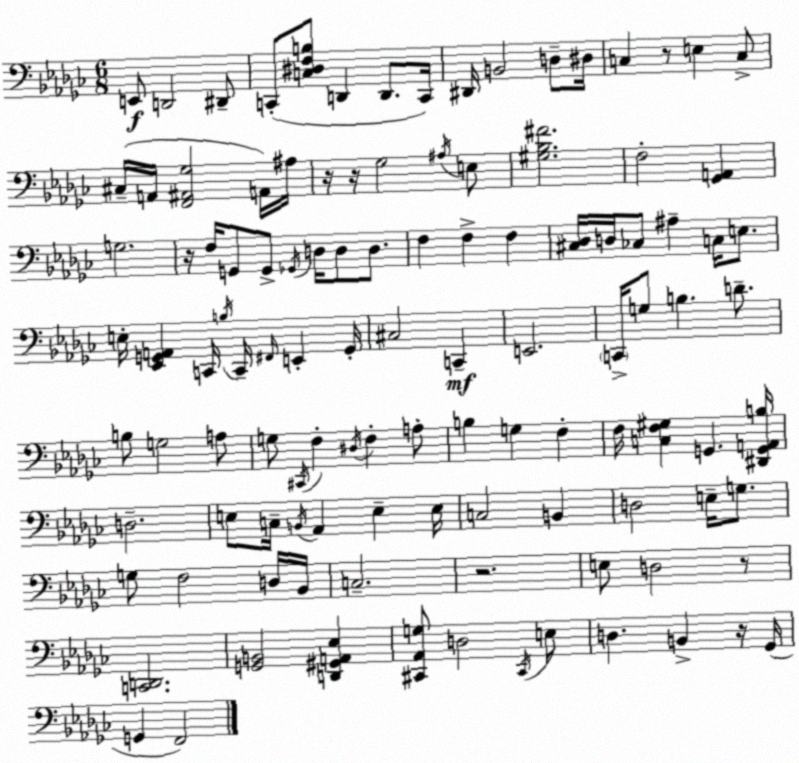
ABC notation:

X:1
T:
M:6/8
L:1/8
K:Ebm clef=bass
!f!=E,, =D,,4 !tenuto!^D,, | (.=C,, [=C,^D,F,=B,] =D,,2 =D,,3/2 =C,,/2) | ^D,,/2 =B,,4 !tenuto!=D, ^D,/2 | =C,2 z =E,2 !accent!=C, |
(!tenuto!^C,/2 =A,,/2 [F,,^A,,G,]4 =A,,/2) ^A,/2 | z/2 z/2 G,4 {/^A,/2} =E, | [^G,B,^F]6 | .F,4 [G,,=A,,]2 |
=G,6 | z/2 F,/2 =G,, !accent!=G,, {/_G,,/2} =D,/2 =D, =D,3/2 | F,2 !accent!F,2 F,2 | [^C,D,]/2 =D,/2 _C, !tenuto!^A,2 =C,/2 =E,3/2 |
.=E,/2 [_E,,=G,,=A,,]2 =C,,/2 {/=B,/2} !tenuto!=C,,/2 {^F,,/2} .=E,,2 .=G,,/2 | ^C,4 !mf!!tenuto!=C,,2 | =E,,6 | !accent!=C,,/2 =G, =B,3 !tenuto!=D3/2 |
=B, =G,4 =A, | =G, {/^C,,/2} .F,2 {/^D,/2} .F,2 .=A, | =B,2 =G,2 .F,2 | F,/2 [=C,F,^G,]2 =G,,3 [^D,,=G,,=A,,=B,]/2 |
!tenuto!=D,6 | =E, !tenuto!=C,/2 {/=B,,/2} A,,2 !tenuto!=E,2 =E,/2 | =C,4 =B,,2 | =D,4 !tenuto!=E,/2 =G,3/2 |
=G, F,4 =D,/2 B,,/2 | !tenuto!=C,6 | z6 | =E, =D,4 z |
[=C,,=D,,]6 | [=G,,=B,,]4 [=D,,^G,,=A,,E,]2 | [^C,,A,,=G,] =D,4 {/^C,,/2} =E, | =D,3 !accent!=B,,2 z/2 (G,,/2 |
=G,,2 F,,4) |]